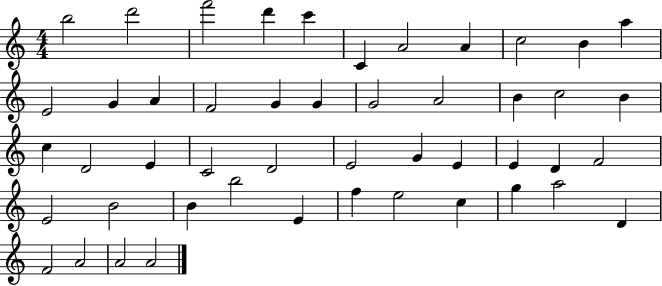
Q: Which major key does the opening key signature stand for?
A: C major